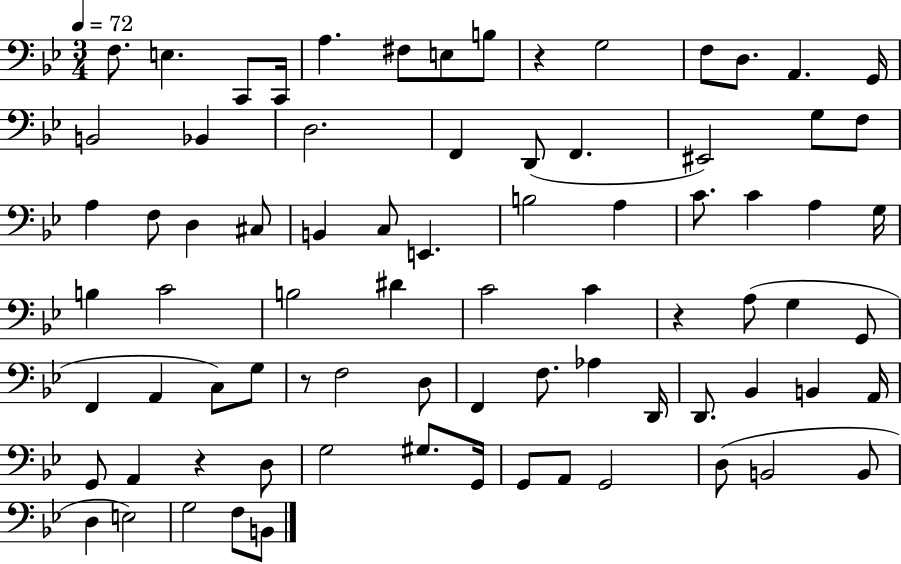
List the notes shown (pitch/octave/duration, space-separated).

F3/e. E3/q. C2/e C2/s A3/q. F#3/e E3/e B3/e R/q G3/h F3/e D3/e. A2/q. G2/s B2/h Bb2/q D3/h. F2/q D2/e F2/q. E#2/h G3/e F3/e A3/q F3/e D3/q C#3/e B2/q C3/e E2/q. B3/h A3/q C4/e. C4/q A3/q G3/s B3/q C4/h B3/h D#4/q C4/h C4/q R/q A3/e G3/q G2/e F2/q A2/q C3/e G3/e R/e F3/h D3/e F2/q F3/e. Ab3/q D2/s D2/e. Bb2/q B2/q A2/s G2/e A2/q R/q D3/e G3/h G#3/e. G2/s G2/e A2/e G2/h D3/e B2/h B2/e D3/q E3/h G3/h F3/e B2/e